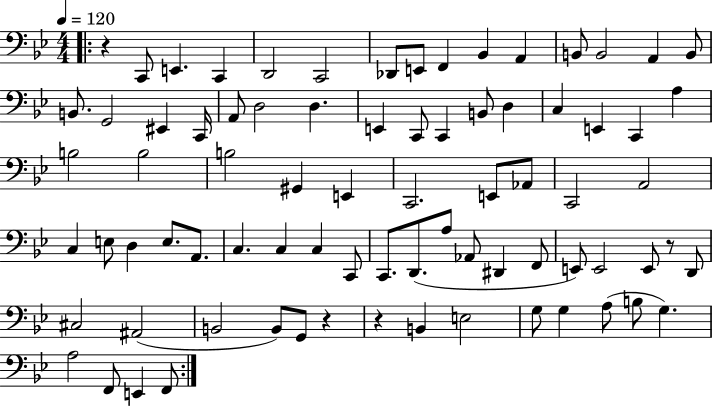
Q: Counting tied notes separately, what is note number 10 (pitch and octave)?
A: A2